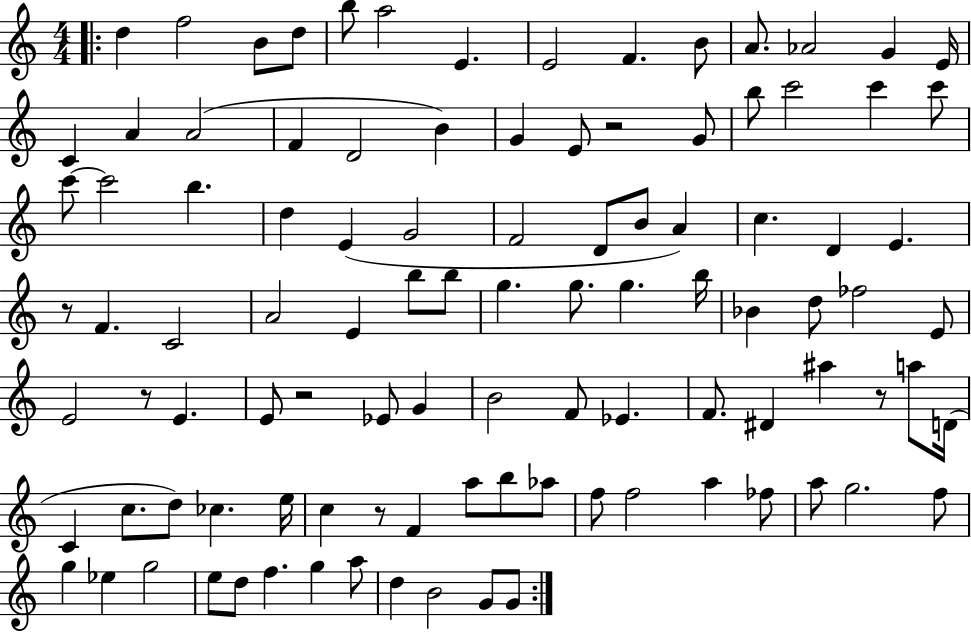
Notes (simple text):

D5/q F5/h B4/e D5/e B5/e A5/h E4/q. E4/h F4/q. B4/e A4/e. Ab4/h G4/q E4/s C4/q A4/q A4/h F4/q D4/h B4/q G4/q E4/e R/h G4/e B5/e C6/h C6/q C6/e C6/e C6/h B5/q. D5/q E4/q G4/h F4/h D4/e B4/e A4/q C5/q. D4/q E4/q. R/e F4/q. C4/h A4/h E4/q B5/e B5/e G5/q. G5/e. G5/q. B5/s Bb4/q D5/e Fb5/h E4/e E4/h R/e E4/q. E4/e R/h Eb4/e G4/q B4/h F4/e Eb4/q. F4/e. D#4/q A#5/q R/e A5/e D4/s C4/q C5/e. D5/e Cb5/q. E5/s C5/q R/e F4/q A5/e B5/e Ab5/e F5/e F5/h A5/q Fb5/e A5/e G5/h. F5/e G5/q Eb5/q G5/h E5/e D5/e F5/q. G5/q A5/e D5/q B4/h G4/e G4/e